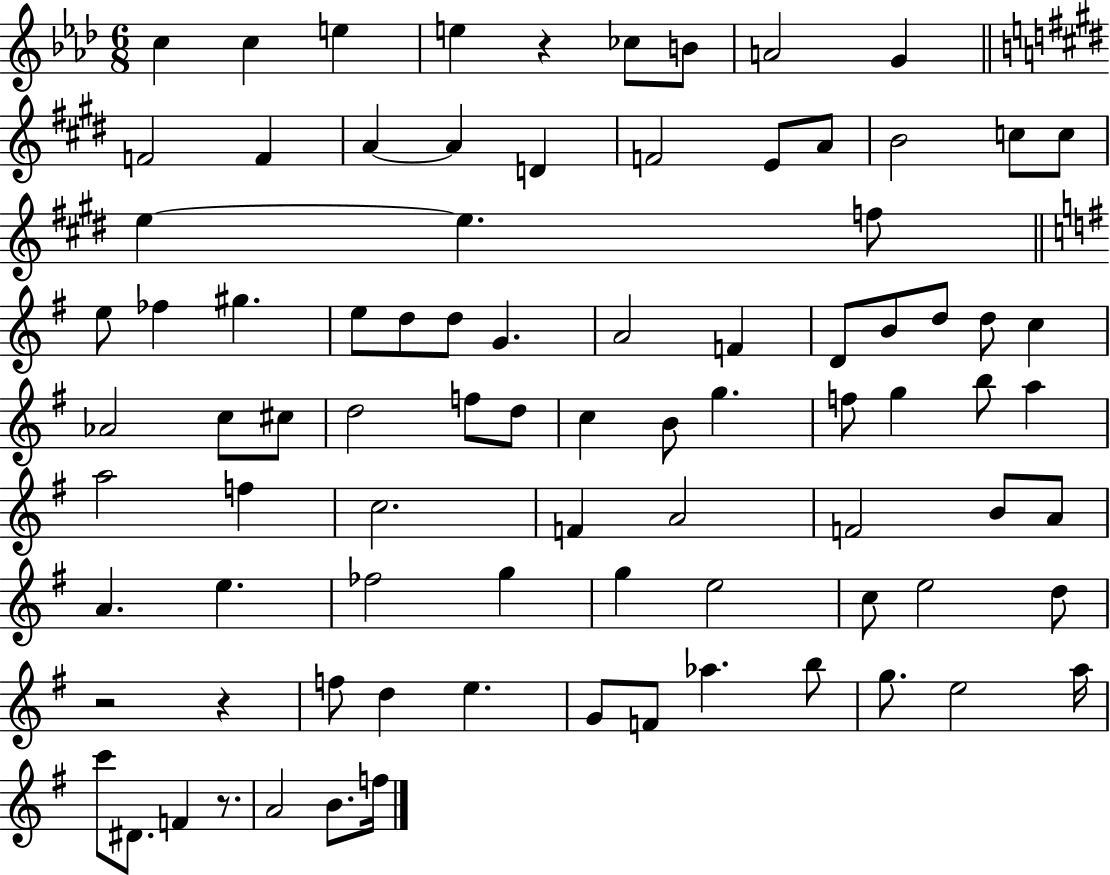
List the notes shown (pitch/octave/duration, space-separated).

C5/q C5/q E5/q E5/q R/q Cb5/e B4/e A4/h G4/q F4/h F4/q A4/q A4/q D4/q F4/h E4/e A4/e B4/h C5/e C5/e E5/q E5/q. F5/e E5/e Fb5/q G#5/q. E5/e D5/e D5/e G4/q. A4/h F4/q D4/e B4/e D5/e D5/e C5/q Ab4/h C5/e C#5/e D5/h F5/e D5/e C5/q B4/e G5/q. F5/e G5/q B5/e A5/q A5/h F5/q C5/h. F4/q A4/h F4/h B4/e A4/e A4/q. E5/q. Fb5/h G5/q G5/q E5/h C5/e E5/h D5/e R/h R/q F5/e D5/q E5/q. G4/e F4/e Ab5/q. B5/e G5/e. E5/h A5/s C6/e D#4/e. F4/q R/e. A4/h B4/e. F5/s